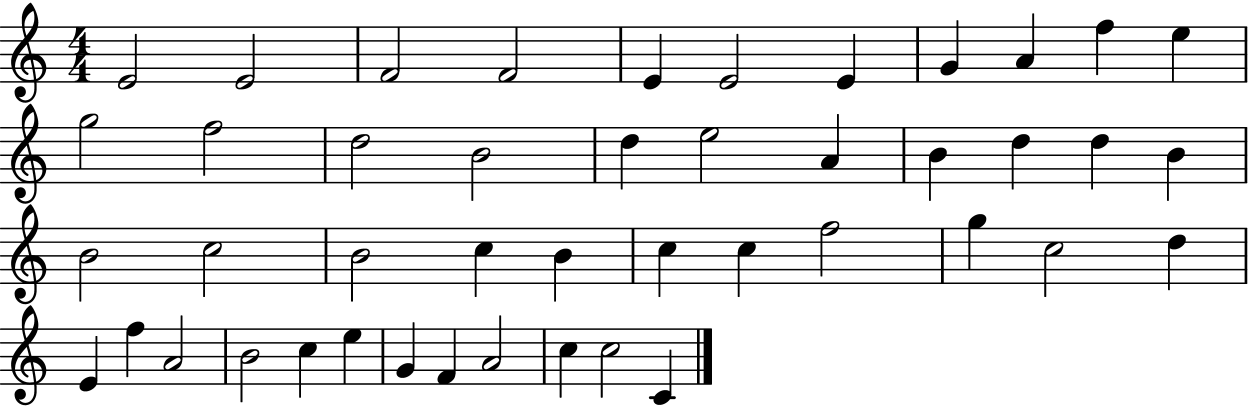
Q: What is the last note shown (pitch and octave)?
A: C4